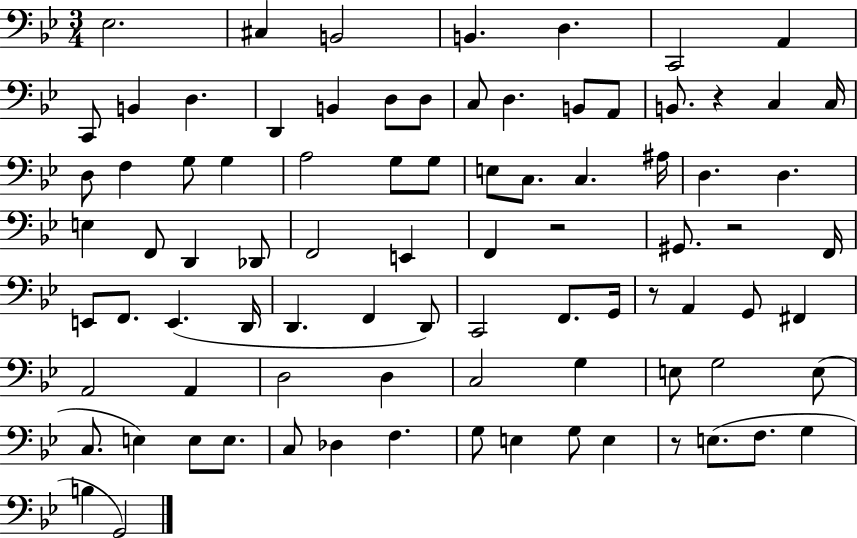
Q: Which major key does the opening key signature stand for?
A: Bb major